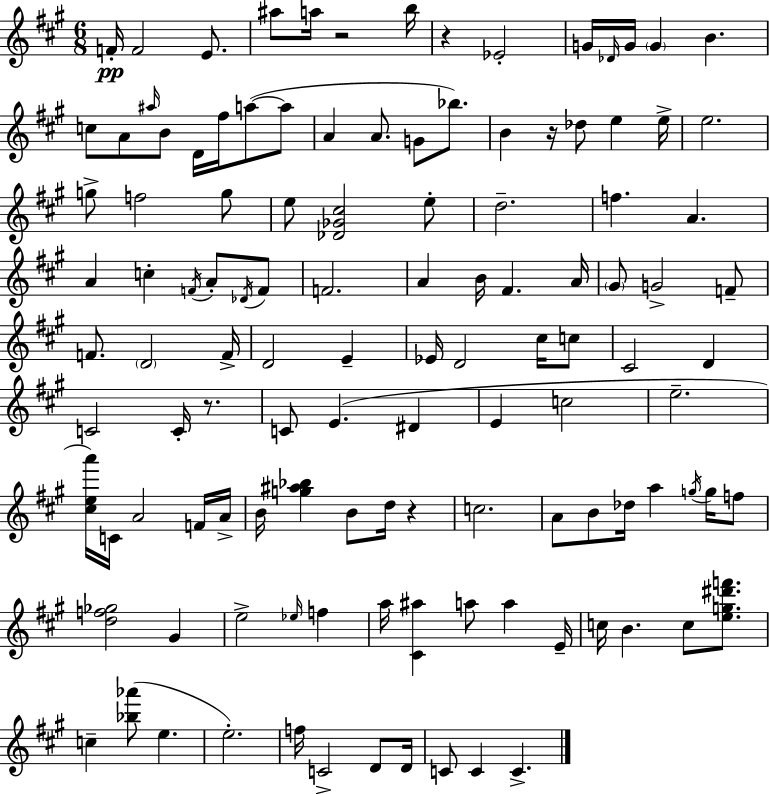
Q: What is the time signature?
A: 6/8